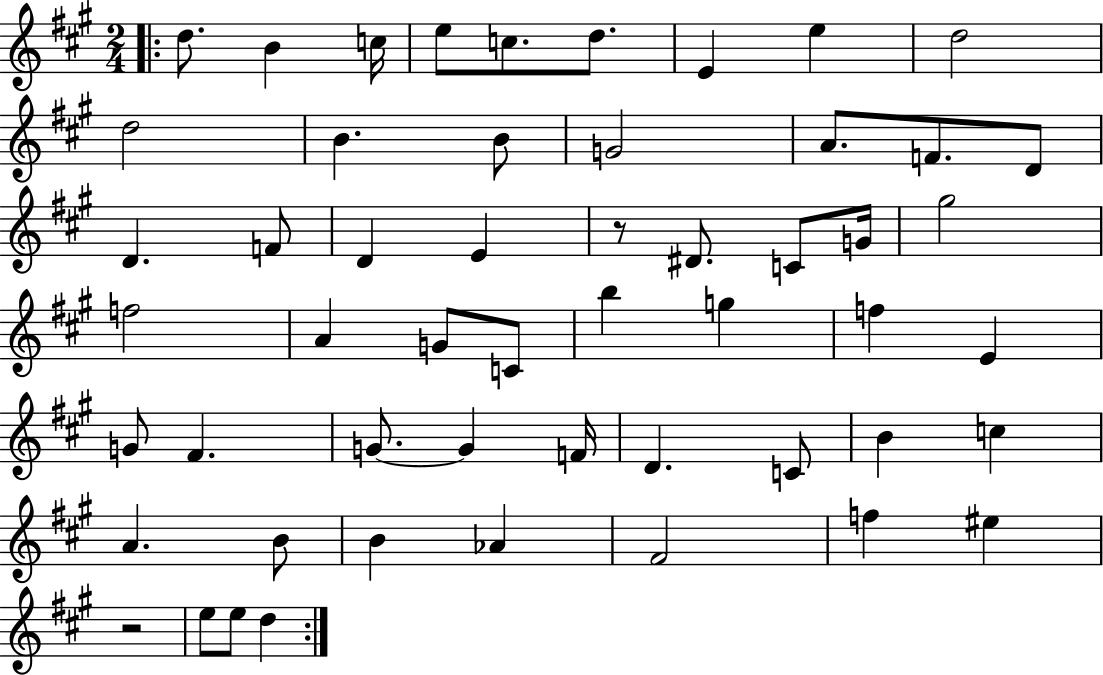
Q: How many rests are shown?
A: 2